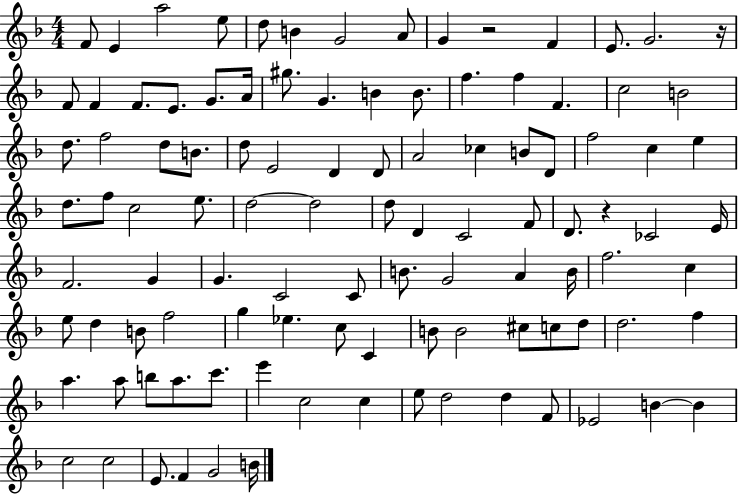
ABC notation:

X:1
T:
M:4/4
L:1/8
K:F
F E2 a4 e | d =B2 G4 A | G2 z4 F2 | E3/2 G6 z/2 |
F F2 F3/2 E3/2 G3/2 A/2 | ^g3/2 =G3 =B2 =B3/2 | f3 f2 F3 | c4 =B4 |
d3/2 f4 d =B3/2 | d E4 D2 D | A4 _c2 =B D | f4 c2 e2 |
d3/2 f c4 e3/2 | d4- d4 | d D2 C4 F | D3/2 z2 _C4 E/2 |
F6 G2 | G3 C4 C | =B3/2 G4 A2 =B/2 | f6 c2 |
e d2 =B f4 | g2 _e3 c C2 | =B =B4 ^c =c d | d6 f2 |
a3 a =b a3/2 c'3/2 | e'2 c4 c2 | e d4 d2 F | _E4 =B2- =B2 |
c4 c4 | E3/2 F2 G4 =B/2 |]